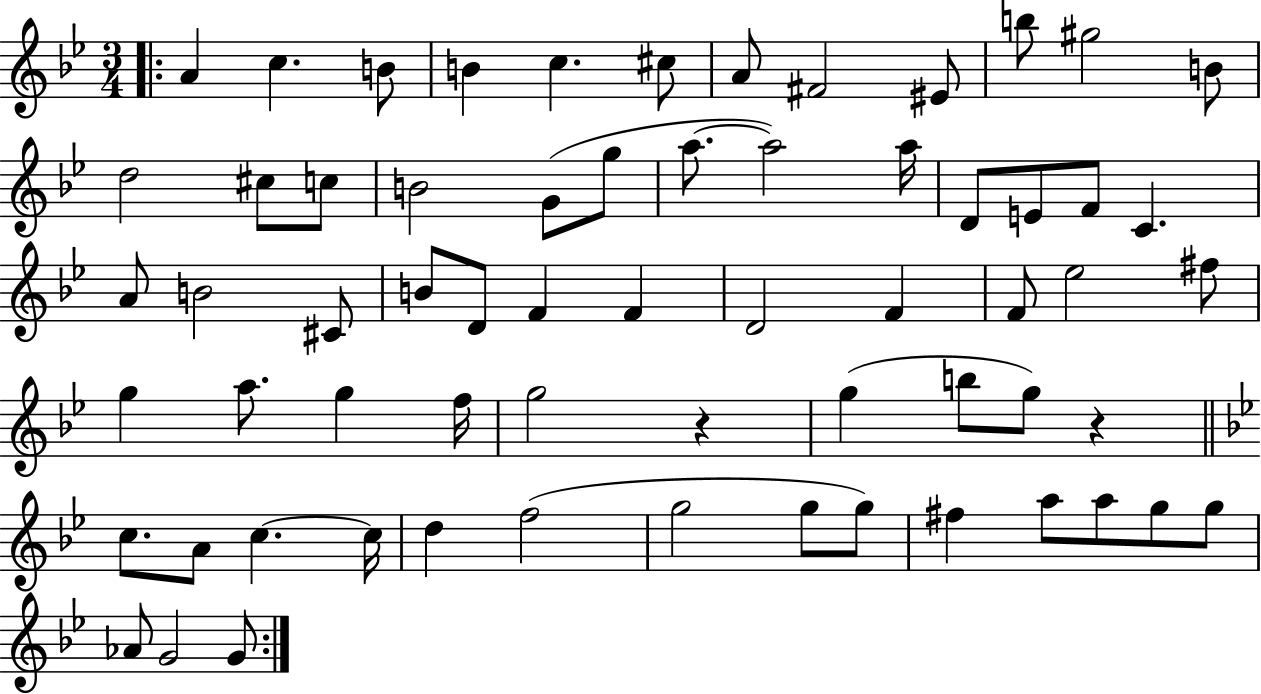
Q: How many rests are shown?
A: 2